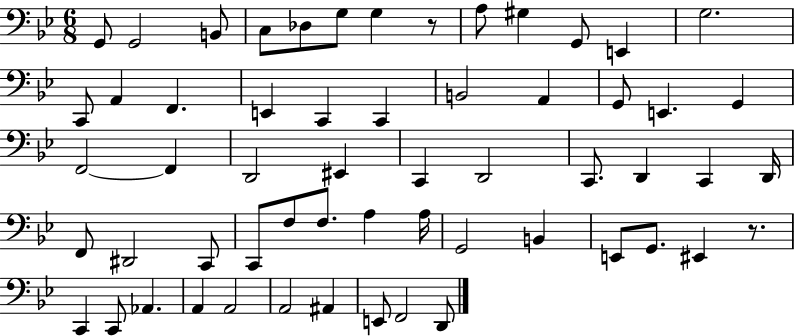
{
  \clef bass
  \numericTimeSignature
  \time 6/8
  \key bes \major
  g,8 g,2 b,8 | c8 des8 g8 g4 r8 | a8 gis4 g,8 e,4 | g2. | \break c,8 a,4 f,4. | e,4 c,4 c,4 | b,2 a,4 | g,8 e,4. g,4 | \break f,2~ f,4 | d,2 eis,4 | c,4 d,2 | c,8. d,4 c,4 d,16 | \break f,8 dis,2 c,8 | c,8 f8 f8. a4 a16 | g,2 b,4 | e,8 g,8. eis,4 r8. | \break c,4 c,8 aes,4. | a,4 a,2 | a,2 ais,4 | e,8 f,2 d,8 | \break \bar "|."
}